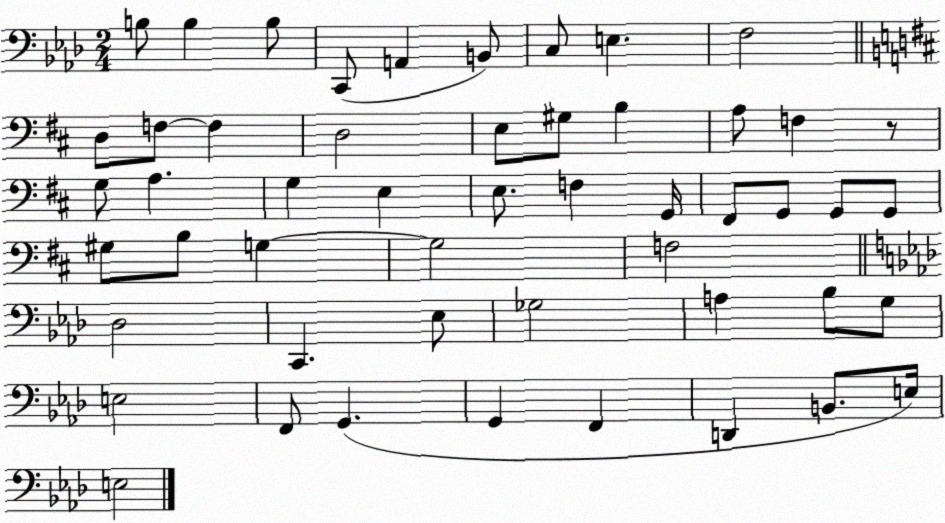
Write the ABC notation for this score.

X:1
T:
M:2/4
L:1/8
K:Ab clef=bass
=B, =B,2 =B, | (C,, =A,,2 =B,,) | C, =E,3 | F,4 ||
K:Bm clef=bass
D, =F,- =F,2 | D,4 | E, ^G, B,2 | A, =F,2 z |
G, A,3 | G,2 E,2 | E,3/2 =F,2 G,,/2 | F,, G,, G,, G,, |
^G, B, =G,2- | G,4 | =F,4 ||
K:Ab clef=bass
D,4 | C,,3 E, | _G,4 | =A,2 B, G, |
=E,4 | F,, (G,,3 | G,,2 F,,2 | =D,,2 =B,,3/2 =E,/2) |
=E,4 |]